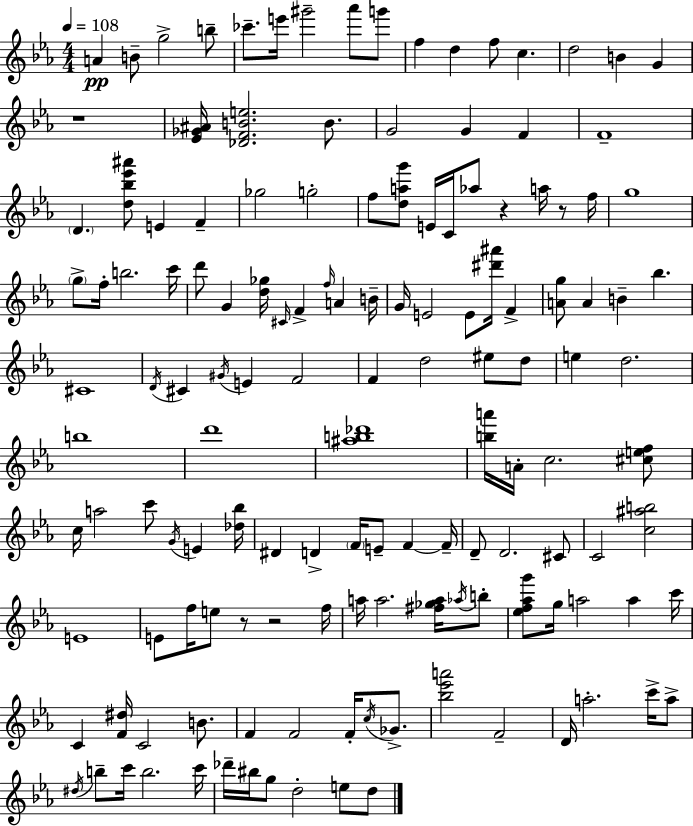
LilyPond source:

{
  \clef treble
  \numericTimeSignature
  \time 4/4
  \key ees \major
  \tempo 4 = 108
  a'4\pp b'8-- g''2-> b''8-- | ces'''8.-- e'''16 gis'''2-- aes'''8 g'''8 | f''4 d''4 f''8 c''4. | d''2 b'4 g'4 | \break r1 | <ees' ges' ais'>16 <des' f' b' e''>2. b'8. | g'2 g'4 f'4 | f'1-- | \break \parenthesize d'4. <d'' bes'' ees''' ais'''>8 e'4 f'4-- | ges''2 g''2-. | f''8 <d'' a'' g'''>8 e'16 c'16 aes''8 r4 a''16 r8 f''16 | g''1 | \break \parenthesize g''8-> f''16-. b''2. c'''16 | d'''8 g'4 <d'' ges''>16 \grace { cis'16 } f'4-> \grace { f''16 } a'4 b'16-- | g'16 e'2 e'8 <dis''' ais'''>16 f'4-> | <a' g''>8 a'4 b'4-- bes''4. | \break cis'1 | \acciaccatura { d'16 } cis'4 \acciaccatura { gis'16 } e'4 f'2 | f'4 d''2 eis''8 d''8 | e''4 d''2. | \break b''1 | d'''1 | <ais'' b'' des'''>1 | <b'' a'''>16 a'16-. c''2. <cis'' e'' f''>8 | \break c''16 a''2 c'''8 \acciaccatura { g'16 } e'4 <des'' bes''>16 | dis'4 d'4-> \parenthesize f'16 e'8-- f'4~ f'16-- | d'8-- d'2. cis'8 | c'2 <c'' ais'' b''>2 | \break e'1 | e'8 f''16 e''8 r8 r2 f''16 | a''16 a''2. <fis'' ges'' a''>16 \acciaccatura { aes''16 } b''8-. | <ees'' f'' aes'' g'''>8 g''16 a''2 a''4 c'''16 | \break c'4 <f' dis''>16 c'2 b'8. | f'4 f'2 f'16-. \acciaccatura { c''16 } ges'8.-> | <bes'' ees''' a'''>2 f'2-- | d'16 a''2.-. c'''16-> a''8-> | \break \acciaccatura { dis''16 } b''8-- c'''16 b''2. c'''16 | des'''16-- bis''16 g''8 d''2-. e''8 d''8 | \bar "|."
}